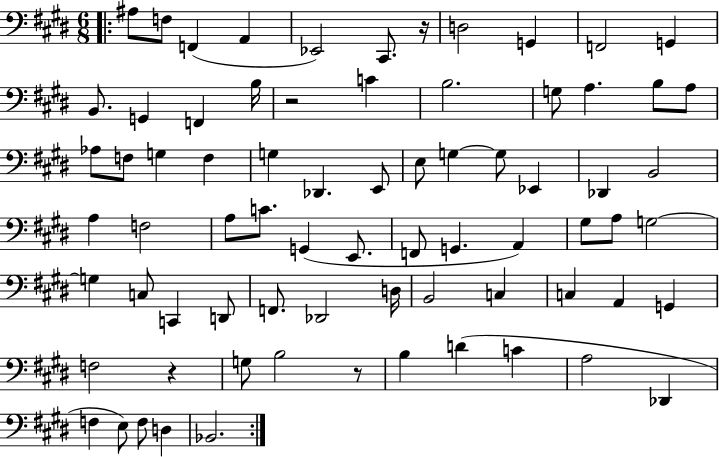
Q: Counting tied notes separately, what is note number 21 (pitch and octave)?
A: Ab3